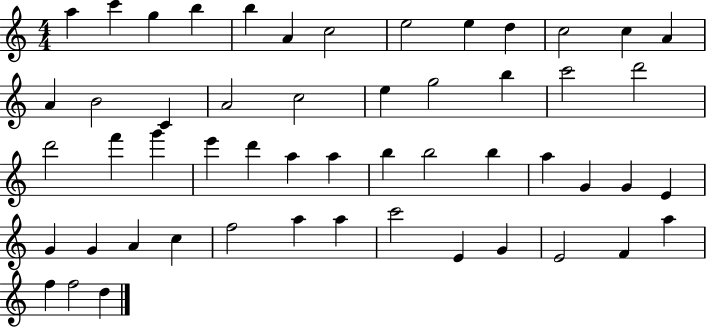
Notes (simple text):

A5/q C6/q G5/q B5/q B5/q A4/q C5/h E5/h E5/q D5/q C5/h C5/q A4/q A4/q B4/h C4/q A4/h C5/h E5/q G5/h B5/q C6/h D6/h D6/h F6/q G6/q E6/q D6/q A5/q A5/q B5/q B5/h B5/q A5/q G4/q G4/q E4/q G4/q G4/q A4/q C5/q F5/h A5/q A5/q C6/h E4/q G4/q E4/h F4/q A5/q F5/q F5/h D5/q